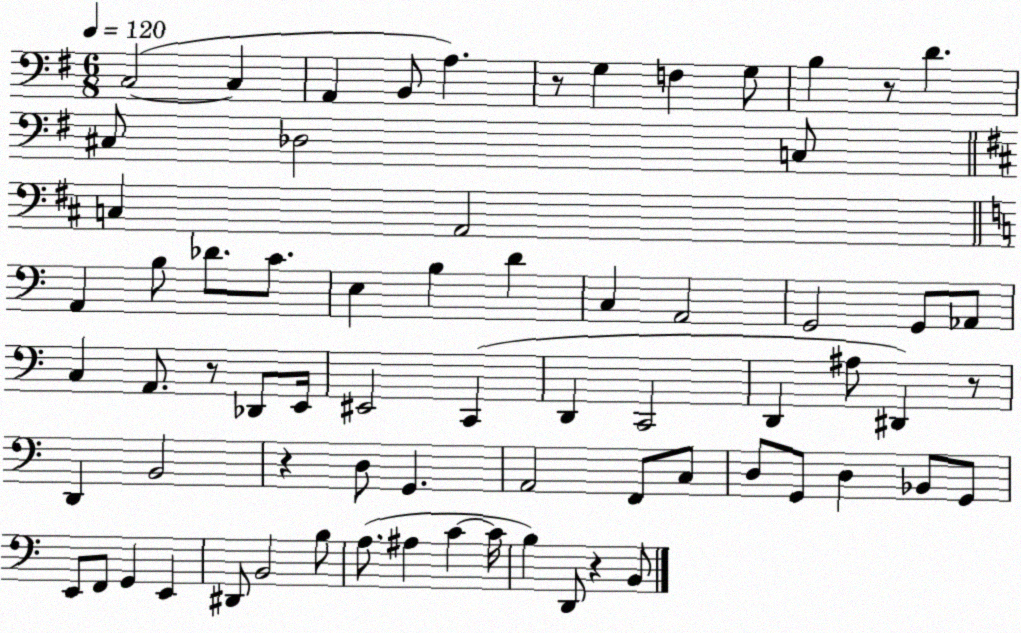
X:1
T:
M:6/8
L:1/8
Q:1/4=120
K:G clef=bass
(C,4- C,2 | A,,2 B,, A,3) | z G,2 =F,2 G, | B,2 z D3 |
^C, _D,4 =C, ||
K:Bm clef=bass
=C,2 A,,4 ||
K:C clef=bass
A,,2 B, _D3/2 C3/2 | E,2 B,2 D2 | C,2 A,,4 | G,,4 G,, _A,, |
C,2 A,,3/2 z _D,, E,,/2 | ^E,,4 (C,,2 | D,,2 C,,4 | D,,2 ^A, ^D,,2) z |
D,,2 B,,4 | z2 D, G,,3 | A,,4 F,, C, | D, G,, D,2 _B,, G,, |
E,, F,, G,,2 E,,2 | ^D,, B,,4 B, | (A,3/2 ^A,2 C2- C/2 | B,2) D,, z2 B,, |]